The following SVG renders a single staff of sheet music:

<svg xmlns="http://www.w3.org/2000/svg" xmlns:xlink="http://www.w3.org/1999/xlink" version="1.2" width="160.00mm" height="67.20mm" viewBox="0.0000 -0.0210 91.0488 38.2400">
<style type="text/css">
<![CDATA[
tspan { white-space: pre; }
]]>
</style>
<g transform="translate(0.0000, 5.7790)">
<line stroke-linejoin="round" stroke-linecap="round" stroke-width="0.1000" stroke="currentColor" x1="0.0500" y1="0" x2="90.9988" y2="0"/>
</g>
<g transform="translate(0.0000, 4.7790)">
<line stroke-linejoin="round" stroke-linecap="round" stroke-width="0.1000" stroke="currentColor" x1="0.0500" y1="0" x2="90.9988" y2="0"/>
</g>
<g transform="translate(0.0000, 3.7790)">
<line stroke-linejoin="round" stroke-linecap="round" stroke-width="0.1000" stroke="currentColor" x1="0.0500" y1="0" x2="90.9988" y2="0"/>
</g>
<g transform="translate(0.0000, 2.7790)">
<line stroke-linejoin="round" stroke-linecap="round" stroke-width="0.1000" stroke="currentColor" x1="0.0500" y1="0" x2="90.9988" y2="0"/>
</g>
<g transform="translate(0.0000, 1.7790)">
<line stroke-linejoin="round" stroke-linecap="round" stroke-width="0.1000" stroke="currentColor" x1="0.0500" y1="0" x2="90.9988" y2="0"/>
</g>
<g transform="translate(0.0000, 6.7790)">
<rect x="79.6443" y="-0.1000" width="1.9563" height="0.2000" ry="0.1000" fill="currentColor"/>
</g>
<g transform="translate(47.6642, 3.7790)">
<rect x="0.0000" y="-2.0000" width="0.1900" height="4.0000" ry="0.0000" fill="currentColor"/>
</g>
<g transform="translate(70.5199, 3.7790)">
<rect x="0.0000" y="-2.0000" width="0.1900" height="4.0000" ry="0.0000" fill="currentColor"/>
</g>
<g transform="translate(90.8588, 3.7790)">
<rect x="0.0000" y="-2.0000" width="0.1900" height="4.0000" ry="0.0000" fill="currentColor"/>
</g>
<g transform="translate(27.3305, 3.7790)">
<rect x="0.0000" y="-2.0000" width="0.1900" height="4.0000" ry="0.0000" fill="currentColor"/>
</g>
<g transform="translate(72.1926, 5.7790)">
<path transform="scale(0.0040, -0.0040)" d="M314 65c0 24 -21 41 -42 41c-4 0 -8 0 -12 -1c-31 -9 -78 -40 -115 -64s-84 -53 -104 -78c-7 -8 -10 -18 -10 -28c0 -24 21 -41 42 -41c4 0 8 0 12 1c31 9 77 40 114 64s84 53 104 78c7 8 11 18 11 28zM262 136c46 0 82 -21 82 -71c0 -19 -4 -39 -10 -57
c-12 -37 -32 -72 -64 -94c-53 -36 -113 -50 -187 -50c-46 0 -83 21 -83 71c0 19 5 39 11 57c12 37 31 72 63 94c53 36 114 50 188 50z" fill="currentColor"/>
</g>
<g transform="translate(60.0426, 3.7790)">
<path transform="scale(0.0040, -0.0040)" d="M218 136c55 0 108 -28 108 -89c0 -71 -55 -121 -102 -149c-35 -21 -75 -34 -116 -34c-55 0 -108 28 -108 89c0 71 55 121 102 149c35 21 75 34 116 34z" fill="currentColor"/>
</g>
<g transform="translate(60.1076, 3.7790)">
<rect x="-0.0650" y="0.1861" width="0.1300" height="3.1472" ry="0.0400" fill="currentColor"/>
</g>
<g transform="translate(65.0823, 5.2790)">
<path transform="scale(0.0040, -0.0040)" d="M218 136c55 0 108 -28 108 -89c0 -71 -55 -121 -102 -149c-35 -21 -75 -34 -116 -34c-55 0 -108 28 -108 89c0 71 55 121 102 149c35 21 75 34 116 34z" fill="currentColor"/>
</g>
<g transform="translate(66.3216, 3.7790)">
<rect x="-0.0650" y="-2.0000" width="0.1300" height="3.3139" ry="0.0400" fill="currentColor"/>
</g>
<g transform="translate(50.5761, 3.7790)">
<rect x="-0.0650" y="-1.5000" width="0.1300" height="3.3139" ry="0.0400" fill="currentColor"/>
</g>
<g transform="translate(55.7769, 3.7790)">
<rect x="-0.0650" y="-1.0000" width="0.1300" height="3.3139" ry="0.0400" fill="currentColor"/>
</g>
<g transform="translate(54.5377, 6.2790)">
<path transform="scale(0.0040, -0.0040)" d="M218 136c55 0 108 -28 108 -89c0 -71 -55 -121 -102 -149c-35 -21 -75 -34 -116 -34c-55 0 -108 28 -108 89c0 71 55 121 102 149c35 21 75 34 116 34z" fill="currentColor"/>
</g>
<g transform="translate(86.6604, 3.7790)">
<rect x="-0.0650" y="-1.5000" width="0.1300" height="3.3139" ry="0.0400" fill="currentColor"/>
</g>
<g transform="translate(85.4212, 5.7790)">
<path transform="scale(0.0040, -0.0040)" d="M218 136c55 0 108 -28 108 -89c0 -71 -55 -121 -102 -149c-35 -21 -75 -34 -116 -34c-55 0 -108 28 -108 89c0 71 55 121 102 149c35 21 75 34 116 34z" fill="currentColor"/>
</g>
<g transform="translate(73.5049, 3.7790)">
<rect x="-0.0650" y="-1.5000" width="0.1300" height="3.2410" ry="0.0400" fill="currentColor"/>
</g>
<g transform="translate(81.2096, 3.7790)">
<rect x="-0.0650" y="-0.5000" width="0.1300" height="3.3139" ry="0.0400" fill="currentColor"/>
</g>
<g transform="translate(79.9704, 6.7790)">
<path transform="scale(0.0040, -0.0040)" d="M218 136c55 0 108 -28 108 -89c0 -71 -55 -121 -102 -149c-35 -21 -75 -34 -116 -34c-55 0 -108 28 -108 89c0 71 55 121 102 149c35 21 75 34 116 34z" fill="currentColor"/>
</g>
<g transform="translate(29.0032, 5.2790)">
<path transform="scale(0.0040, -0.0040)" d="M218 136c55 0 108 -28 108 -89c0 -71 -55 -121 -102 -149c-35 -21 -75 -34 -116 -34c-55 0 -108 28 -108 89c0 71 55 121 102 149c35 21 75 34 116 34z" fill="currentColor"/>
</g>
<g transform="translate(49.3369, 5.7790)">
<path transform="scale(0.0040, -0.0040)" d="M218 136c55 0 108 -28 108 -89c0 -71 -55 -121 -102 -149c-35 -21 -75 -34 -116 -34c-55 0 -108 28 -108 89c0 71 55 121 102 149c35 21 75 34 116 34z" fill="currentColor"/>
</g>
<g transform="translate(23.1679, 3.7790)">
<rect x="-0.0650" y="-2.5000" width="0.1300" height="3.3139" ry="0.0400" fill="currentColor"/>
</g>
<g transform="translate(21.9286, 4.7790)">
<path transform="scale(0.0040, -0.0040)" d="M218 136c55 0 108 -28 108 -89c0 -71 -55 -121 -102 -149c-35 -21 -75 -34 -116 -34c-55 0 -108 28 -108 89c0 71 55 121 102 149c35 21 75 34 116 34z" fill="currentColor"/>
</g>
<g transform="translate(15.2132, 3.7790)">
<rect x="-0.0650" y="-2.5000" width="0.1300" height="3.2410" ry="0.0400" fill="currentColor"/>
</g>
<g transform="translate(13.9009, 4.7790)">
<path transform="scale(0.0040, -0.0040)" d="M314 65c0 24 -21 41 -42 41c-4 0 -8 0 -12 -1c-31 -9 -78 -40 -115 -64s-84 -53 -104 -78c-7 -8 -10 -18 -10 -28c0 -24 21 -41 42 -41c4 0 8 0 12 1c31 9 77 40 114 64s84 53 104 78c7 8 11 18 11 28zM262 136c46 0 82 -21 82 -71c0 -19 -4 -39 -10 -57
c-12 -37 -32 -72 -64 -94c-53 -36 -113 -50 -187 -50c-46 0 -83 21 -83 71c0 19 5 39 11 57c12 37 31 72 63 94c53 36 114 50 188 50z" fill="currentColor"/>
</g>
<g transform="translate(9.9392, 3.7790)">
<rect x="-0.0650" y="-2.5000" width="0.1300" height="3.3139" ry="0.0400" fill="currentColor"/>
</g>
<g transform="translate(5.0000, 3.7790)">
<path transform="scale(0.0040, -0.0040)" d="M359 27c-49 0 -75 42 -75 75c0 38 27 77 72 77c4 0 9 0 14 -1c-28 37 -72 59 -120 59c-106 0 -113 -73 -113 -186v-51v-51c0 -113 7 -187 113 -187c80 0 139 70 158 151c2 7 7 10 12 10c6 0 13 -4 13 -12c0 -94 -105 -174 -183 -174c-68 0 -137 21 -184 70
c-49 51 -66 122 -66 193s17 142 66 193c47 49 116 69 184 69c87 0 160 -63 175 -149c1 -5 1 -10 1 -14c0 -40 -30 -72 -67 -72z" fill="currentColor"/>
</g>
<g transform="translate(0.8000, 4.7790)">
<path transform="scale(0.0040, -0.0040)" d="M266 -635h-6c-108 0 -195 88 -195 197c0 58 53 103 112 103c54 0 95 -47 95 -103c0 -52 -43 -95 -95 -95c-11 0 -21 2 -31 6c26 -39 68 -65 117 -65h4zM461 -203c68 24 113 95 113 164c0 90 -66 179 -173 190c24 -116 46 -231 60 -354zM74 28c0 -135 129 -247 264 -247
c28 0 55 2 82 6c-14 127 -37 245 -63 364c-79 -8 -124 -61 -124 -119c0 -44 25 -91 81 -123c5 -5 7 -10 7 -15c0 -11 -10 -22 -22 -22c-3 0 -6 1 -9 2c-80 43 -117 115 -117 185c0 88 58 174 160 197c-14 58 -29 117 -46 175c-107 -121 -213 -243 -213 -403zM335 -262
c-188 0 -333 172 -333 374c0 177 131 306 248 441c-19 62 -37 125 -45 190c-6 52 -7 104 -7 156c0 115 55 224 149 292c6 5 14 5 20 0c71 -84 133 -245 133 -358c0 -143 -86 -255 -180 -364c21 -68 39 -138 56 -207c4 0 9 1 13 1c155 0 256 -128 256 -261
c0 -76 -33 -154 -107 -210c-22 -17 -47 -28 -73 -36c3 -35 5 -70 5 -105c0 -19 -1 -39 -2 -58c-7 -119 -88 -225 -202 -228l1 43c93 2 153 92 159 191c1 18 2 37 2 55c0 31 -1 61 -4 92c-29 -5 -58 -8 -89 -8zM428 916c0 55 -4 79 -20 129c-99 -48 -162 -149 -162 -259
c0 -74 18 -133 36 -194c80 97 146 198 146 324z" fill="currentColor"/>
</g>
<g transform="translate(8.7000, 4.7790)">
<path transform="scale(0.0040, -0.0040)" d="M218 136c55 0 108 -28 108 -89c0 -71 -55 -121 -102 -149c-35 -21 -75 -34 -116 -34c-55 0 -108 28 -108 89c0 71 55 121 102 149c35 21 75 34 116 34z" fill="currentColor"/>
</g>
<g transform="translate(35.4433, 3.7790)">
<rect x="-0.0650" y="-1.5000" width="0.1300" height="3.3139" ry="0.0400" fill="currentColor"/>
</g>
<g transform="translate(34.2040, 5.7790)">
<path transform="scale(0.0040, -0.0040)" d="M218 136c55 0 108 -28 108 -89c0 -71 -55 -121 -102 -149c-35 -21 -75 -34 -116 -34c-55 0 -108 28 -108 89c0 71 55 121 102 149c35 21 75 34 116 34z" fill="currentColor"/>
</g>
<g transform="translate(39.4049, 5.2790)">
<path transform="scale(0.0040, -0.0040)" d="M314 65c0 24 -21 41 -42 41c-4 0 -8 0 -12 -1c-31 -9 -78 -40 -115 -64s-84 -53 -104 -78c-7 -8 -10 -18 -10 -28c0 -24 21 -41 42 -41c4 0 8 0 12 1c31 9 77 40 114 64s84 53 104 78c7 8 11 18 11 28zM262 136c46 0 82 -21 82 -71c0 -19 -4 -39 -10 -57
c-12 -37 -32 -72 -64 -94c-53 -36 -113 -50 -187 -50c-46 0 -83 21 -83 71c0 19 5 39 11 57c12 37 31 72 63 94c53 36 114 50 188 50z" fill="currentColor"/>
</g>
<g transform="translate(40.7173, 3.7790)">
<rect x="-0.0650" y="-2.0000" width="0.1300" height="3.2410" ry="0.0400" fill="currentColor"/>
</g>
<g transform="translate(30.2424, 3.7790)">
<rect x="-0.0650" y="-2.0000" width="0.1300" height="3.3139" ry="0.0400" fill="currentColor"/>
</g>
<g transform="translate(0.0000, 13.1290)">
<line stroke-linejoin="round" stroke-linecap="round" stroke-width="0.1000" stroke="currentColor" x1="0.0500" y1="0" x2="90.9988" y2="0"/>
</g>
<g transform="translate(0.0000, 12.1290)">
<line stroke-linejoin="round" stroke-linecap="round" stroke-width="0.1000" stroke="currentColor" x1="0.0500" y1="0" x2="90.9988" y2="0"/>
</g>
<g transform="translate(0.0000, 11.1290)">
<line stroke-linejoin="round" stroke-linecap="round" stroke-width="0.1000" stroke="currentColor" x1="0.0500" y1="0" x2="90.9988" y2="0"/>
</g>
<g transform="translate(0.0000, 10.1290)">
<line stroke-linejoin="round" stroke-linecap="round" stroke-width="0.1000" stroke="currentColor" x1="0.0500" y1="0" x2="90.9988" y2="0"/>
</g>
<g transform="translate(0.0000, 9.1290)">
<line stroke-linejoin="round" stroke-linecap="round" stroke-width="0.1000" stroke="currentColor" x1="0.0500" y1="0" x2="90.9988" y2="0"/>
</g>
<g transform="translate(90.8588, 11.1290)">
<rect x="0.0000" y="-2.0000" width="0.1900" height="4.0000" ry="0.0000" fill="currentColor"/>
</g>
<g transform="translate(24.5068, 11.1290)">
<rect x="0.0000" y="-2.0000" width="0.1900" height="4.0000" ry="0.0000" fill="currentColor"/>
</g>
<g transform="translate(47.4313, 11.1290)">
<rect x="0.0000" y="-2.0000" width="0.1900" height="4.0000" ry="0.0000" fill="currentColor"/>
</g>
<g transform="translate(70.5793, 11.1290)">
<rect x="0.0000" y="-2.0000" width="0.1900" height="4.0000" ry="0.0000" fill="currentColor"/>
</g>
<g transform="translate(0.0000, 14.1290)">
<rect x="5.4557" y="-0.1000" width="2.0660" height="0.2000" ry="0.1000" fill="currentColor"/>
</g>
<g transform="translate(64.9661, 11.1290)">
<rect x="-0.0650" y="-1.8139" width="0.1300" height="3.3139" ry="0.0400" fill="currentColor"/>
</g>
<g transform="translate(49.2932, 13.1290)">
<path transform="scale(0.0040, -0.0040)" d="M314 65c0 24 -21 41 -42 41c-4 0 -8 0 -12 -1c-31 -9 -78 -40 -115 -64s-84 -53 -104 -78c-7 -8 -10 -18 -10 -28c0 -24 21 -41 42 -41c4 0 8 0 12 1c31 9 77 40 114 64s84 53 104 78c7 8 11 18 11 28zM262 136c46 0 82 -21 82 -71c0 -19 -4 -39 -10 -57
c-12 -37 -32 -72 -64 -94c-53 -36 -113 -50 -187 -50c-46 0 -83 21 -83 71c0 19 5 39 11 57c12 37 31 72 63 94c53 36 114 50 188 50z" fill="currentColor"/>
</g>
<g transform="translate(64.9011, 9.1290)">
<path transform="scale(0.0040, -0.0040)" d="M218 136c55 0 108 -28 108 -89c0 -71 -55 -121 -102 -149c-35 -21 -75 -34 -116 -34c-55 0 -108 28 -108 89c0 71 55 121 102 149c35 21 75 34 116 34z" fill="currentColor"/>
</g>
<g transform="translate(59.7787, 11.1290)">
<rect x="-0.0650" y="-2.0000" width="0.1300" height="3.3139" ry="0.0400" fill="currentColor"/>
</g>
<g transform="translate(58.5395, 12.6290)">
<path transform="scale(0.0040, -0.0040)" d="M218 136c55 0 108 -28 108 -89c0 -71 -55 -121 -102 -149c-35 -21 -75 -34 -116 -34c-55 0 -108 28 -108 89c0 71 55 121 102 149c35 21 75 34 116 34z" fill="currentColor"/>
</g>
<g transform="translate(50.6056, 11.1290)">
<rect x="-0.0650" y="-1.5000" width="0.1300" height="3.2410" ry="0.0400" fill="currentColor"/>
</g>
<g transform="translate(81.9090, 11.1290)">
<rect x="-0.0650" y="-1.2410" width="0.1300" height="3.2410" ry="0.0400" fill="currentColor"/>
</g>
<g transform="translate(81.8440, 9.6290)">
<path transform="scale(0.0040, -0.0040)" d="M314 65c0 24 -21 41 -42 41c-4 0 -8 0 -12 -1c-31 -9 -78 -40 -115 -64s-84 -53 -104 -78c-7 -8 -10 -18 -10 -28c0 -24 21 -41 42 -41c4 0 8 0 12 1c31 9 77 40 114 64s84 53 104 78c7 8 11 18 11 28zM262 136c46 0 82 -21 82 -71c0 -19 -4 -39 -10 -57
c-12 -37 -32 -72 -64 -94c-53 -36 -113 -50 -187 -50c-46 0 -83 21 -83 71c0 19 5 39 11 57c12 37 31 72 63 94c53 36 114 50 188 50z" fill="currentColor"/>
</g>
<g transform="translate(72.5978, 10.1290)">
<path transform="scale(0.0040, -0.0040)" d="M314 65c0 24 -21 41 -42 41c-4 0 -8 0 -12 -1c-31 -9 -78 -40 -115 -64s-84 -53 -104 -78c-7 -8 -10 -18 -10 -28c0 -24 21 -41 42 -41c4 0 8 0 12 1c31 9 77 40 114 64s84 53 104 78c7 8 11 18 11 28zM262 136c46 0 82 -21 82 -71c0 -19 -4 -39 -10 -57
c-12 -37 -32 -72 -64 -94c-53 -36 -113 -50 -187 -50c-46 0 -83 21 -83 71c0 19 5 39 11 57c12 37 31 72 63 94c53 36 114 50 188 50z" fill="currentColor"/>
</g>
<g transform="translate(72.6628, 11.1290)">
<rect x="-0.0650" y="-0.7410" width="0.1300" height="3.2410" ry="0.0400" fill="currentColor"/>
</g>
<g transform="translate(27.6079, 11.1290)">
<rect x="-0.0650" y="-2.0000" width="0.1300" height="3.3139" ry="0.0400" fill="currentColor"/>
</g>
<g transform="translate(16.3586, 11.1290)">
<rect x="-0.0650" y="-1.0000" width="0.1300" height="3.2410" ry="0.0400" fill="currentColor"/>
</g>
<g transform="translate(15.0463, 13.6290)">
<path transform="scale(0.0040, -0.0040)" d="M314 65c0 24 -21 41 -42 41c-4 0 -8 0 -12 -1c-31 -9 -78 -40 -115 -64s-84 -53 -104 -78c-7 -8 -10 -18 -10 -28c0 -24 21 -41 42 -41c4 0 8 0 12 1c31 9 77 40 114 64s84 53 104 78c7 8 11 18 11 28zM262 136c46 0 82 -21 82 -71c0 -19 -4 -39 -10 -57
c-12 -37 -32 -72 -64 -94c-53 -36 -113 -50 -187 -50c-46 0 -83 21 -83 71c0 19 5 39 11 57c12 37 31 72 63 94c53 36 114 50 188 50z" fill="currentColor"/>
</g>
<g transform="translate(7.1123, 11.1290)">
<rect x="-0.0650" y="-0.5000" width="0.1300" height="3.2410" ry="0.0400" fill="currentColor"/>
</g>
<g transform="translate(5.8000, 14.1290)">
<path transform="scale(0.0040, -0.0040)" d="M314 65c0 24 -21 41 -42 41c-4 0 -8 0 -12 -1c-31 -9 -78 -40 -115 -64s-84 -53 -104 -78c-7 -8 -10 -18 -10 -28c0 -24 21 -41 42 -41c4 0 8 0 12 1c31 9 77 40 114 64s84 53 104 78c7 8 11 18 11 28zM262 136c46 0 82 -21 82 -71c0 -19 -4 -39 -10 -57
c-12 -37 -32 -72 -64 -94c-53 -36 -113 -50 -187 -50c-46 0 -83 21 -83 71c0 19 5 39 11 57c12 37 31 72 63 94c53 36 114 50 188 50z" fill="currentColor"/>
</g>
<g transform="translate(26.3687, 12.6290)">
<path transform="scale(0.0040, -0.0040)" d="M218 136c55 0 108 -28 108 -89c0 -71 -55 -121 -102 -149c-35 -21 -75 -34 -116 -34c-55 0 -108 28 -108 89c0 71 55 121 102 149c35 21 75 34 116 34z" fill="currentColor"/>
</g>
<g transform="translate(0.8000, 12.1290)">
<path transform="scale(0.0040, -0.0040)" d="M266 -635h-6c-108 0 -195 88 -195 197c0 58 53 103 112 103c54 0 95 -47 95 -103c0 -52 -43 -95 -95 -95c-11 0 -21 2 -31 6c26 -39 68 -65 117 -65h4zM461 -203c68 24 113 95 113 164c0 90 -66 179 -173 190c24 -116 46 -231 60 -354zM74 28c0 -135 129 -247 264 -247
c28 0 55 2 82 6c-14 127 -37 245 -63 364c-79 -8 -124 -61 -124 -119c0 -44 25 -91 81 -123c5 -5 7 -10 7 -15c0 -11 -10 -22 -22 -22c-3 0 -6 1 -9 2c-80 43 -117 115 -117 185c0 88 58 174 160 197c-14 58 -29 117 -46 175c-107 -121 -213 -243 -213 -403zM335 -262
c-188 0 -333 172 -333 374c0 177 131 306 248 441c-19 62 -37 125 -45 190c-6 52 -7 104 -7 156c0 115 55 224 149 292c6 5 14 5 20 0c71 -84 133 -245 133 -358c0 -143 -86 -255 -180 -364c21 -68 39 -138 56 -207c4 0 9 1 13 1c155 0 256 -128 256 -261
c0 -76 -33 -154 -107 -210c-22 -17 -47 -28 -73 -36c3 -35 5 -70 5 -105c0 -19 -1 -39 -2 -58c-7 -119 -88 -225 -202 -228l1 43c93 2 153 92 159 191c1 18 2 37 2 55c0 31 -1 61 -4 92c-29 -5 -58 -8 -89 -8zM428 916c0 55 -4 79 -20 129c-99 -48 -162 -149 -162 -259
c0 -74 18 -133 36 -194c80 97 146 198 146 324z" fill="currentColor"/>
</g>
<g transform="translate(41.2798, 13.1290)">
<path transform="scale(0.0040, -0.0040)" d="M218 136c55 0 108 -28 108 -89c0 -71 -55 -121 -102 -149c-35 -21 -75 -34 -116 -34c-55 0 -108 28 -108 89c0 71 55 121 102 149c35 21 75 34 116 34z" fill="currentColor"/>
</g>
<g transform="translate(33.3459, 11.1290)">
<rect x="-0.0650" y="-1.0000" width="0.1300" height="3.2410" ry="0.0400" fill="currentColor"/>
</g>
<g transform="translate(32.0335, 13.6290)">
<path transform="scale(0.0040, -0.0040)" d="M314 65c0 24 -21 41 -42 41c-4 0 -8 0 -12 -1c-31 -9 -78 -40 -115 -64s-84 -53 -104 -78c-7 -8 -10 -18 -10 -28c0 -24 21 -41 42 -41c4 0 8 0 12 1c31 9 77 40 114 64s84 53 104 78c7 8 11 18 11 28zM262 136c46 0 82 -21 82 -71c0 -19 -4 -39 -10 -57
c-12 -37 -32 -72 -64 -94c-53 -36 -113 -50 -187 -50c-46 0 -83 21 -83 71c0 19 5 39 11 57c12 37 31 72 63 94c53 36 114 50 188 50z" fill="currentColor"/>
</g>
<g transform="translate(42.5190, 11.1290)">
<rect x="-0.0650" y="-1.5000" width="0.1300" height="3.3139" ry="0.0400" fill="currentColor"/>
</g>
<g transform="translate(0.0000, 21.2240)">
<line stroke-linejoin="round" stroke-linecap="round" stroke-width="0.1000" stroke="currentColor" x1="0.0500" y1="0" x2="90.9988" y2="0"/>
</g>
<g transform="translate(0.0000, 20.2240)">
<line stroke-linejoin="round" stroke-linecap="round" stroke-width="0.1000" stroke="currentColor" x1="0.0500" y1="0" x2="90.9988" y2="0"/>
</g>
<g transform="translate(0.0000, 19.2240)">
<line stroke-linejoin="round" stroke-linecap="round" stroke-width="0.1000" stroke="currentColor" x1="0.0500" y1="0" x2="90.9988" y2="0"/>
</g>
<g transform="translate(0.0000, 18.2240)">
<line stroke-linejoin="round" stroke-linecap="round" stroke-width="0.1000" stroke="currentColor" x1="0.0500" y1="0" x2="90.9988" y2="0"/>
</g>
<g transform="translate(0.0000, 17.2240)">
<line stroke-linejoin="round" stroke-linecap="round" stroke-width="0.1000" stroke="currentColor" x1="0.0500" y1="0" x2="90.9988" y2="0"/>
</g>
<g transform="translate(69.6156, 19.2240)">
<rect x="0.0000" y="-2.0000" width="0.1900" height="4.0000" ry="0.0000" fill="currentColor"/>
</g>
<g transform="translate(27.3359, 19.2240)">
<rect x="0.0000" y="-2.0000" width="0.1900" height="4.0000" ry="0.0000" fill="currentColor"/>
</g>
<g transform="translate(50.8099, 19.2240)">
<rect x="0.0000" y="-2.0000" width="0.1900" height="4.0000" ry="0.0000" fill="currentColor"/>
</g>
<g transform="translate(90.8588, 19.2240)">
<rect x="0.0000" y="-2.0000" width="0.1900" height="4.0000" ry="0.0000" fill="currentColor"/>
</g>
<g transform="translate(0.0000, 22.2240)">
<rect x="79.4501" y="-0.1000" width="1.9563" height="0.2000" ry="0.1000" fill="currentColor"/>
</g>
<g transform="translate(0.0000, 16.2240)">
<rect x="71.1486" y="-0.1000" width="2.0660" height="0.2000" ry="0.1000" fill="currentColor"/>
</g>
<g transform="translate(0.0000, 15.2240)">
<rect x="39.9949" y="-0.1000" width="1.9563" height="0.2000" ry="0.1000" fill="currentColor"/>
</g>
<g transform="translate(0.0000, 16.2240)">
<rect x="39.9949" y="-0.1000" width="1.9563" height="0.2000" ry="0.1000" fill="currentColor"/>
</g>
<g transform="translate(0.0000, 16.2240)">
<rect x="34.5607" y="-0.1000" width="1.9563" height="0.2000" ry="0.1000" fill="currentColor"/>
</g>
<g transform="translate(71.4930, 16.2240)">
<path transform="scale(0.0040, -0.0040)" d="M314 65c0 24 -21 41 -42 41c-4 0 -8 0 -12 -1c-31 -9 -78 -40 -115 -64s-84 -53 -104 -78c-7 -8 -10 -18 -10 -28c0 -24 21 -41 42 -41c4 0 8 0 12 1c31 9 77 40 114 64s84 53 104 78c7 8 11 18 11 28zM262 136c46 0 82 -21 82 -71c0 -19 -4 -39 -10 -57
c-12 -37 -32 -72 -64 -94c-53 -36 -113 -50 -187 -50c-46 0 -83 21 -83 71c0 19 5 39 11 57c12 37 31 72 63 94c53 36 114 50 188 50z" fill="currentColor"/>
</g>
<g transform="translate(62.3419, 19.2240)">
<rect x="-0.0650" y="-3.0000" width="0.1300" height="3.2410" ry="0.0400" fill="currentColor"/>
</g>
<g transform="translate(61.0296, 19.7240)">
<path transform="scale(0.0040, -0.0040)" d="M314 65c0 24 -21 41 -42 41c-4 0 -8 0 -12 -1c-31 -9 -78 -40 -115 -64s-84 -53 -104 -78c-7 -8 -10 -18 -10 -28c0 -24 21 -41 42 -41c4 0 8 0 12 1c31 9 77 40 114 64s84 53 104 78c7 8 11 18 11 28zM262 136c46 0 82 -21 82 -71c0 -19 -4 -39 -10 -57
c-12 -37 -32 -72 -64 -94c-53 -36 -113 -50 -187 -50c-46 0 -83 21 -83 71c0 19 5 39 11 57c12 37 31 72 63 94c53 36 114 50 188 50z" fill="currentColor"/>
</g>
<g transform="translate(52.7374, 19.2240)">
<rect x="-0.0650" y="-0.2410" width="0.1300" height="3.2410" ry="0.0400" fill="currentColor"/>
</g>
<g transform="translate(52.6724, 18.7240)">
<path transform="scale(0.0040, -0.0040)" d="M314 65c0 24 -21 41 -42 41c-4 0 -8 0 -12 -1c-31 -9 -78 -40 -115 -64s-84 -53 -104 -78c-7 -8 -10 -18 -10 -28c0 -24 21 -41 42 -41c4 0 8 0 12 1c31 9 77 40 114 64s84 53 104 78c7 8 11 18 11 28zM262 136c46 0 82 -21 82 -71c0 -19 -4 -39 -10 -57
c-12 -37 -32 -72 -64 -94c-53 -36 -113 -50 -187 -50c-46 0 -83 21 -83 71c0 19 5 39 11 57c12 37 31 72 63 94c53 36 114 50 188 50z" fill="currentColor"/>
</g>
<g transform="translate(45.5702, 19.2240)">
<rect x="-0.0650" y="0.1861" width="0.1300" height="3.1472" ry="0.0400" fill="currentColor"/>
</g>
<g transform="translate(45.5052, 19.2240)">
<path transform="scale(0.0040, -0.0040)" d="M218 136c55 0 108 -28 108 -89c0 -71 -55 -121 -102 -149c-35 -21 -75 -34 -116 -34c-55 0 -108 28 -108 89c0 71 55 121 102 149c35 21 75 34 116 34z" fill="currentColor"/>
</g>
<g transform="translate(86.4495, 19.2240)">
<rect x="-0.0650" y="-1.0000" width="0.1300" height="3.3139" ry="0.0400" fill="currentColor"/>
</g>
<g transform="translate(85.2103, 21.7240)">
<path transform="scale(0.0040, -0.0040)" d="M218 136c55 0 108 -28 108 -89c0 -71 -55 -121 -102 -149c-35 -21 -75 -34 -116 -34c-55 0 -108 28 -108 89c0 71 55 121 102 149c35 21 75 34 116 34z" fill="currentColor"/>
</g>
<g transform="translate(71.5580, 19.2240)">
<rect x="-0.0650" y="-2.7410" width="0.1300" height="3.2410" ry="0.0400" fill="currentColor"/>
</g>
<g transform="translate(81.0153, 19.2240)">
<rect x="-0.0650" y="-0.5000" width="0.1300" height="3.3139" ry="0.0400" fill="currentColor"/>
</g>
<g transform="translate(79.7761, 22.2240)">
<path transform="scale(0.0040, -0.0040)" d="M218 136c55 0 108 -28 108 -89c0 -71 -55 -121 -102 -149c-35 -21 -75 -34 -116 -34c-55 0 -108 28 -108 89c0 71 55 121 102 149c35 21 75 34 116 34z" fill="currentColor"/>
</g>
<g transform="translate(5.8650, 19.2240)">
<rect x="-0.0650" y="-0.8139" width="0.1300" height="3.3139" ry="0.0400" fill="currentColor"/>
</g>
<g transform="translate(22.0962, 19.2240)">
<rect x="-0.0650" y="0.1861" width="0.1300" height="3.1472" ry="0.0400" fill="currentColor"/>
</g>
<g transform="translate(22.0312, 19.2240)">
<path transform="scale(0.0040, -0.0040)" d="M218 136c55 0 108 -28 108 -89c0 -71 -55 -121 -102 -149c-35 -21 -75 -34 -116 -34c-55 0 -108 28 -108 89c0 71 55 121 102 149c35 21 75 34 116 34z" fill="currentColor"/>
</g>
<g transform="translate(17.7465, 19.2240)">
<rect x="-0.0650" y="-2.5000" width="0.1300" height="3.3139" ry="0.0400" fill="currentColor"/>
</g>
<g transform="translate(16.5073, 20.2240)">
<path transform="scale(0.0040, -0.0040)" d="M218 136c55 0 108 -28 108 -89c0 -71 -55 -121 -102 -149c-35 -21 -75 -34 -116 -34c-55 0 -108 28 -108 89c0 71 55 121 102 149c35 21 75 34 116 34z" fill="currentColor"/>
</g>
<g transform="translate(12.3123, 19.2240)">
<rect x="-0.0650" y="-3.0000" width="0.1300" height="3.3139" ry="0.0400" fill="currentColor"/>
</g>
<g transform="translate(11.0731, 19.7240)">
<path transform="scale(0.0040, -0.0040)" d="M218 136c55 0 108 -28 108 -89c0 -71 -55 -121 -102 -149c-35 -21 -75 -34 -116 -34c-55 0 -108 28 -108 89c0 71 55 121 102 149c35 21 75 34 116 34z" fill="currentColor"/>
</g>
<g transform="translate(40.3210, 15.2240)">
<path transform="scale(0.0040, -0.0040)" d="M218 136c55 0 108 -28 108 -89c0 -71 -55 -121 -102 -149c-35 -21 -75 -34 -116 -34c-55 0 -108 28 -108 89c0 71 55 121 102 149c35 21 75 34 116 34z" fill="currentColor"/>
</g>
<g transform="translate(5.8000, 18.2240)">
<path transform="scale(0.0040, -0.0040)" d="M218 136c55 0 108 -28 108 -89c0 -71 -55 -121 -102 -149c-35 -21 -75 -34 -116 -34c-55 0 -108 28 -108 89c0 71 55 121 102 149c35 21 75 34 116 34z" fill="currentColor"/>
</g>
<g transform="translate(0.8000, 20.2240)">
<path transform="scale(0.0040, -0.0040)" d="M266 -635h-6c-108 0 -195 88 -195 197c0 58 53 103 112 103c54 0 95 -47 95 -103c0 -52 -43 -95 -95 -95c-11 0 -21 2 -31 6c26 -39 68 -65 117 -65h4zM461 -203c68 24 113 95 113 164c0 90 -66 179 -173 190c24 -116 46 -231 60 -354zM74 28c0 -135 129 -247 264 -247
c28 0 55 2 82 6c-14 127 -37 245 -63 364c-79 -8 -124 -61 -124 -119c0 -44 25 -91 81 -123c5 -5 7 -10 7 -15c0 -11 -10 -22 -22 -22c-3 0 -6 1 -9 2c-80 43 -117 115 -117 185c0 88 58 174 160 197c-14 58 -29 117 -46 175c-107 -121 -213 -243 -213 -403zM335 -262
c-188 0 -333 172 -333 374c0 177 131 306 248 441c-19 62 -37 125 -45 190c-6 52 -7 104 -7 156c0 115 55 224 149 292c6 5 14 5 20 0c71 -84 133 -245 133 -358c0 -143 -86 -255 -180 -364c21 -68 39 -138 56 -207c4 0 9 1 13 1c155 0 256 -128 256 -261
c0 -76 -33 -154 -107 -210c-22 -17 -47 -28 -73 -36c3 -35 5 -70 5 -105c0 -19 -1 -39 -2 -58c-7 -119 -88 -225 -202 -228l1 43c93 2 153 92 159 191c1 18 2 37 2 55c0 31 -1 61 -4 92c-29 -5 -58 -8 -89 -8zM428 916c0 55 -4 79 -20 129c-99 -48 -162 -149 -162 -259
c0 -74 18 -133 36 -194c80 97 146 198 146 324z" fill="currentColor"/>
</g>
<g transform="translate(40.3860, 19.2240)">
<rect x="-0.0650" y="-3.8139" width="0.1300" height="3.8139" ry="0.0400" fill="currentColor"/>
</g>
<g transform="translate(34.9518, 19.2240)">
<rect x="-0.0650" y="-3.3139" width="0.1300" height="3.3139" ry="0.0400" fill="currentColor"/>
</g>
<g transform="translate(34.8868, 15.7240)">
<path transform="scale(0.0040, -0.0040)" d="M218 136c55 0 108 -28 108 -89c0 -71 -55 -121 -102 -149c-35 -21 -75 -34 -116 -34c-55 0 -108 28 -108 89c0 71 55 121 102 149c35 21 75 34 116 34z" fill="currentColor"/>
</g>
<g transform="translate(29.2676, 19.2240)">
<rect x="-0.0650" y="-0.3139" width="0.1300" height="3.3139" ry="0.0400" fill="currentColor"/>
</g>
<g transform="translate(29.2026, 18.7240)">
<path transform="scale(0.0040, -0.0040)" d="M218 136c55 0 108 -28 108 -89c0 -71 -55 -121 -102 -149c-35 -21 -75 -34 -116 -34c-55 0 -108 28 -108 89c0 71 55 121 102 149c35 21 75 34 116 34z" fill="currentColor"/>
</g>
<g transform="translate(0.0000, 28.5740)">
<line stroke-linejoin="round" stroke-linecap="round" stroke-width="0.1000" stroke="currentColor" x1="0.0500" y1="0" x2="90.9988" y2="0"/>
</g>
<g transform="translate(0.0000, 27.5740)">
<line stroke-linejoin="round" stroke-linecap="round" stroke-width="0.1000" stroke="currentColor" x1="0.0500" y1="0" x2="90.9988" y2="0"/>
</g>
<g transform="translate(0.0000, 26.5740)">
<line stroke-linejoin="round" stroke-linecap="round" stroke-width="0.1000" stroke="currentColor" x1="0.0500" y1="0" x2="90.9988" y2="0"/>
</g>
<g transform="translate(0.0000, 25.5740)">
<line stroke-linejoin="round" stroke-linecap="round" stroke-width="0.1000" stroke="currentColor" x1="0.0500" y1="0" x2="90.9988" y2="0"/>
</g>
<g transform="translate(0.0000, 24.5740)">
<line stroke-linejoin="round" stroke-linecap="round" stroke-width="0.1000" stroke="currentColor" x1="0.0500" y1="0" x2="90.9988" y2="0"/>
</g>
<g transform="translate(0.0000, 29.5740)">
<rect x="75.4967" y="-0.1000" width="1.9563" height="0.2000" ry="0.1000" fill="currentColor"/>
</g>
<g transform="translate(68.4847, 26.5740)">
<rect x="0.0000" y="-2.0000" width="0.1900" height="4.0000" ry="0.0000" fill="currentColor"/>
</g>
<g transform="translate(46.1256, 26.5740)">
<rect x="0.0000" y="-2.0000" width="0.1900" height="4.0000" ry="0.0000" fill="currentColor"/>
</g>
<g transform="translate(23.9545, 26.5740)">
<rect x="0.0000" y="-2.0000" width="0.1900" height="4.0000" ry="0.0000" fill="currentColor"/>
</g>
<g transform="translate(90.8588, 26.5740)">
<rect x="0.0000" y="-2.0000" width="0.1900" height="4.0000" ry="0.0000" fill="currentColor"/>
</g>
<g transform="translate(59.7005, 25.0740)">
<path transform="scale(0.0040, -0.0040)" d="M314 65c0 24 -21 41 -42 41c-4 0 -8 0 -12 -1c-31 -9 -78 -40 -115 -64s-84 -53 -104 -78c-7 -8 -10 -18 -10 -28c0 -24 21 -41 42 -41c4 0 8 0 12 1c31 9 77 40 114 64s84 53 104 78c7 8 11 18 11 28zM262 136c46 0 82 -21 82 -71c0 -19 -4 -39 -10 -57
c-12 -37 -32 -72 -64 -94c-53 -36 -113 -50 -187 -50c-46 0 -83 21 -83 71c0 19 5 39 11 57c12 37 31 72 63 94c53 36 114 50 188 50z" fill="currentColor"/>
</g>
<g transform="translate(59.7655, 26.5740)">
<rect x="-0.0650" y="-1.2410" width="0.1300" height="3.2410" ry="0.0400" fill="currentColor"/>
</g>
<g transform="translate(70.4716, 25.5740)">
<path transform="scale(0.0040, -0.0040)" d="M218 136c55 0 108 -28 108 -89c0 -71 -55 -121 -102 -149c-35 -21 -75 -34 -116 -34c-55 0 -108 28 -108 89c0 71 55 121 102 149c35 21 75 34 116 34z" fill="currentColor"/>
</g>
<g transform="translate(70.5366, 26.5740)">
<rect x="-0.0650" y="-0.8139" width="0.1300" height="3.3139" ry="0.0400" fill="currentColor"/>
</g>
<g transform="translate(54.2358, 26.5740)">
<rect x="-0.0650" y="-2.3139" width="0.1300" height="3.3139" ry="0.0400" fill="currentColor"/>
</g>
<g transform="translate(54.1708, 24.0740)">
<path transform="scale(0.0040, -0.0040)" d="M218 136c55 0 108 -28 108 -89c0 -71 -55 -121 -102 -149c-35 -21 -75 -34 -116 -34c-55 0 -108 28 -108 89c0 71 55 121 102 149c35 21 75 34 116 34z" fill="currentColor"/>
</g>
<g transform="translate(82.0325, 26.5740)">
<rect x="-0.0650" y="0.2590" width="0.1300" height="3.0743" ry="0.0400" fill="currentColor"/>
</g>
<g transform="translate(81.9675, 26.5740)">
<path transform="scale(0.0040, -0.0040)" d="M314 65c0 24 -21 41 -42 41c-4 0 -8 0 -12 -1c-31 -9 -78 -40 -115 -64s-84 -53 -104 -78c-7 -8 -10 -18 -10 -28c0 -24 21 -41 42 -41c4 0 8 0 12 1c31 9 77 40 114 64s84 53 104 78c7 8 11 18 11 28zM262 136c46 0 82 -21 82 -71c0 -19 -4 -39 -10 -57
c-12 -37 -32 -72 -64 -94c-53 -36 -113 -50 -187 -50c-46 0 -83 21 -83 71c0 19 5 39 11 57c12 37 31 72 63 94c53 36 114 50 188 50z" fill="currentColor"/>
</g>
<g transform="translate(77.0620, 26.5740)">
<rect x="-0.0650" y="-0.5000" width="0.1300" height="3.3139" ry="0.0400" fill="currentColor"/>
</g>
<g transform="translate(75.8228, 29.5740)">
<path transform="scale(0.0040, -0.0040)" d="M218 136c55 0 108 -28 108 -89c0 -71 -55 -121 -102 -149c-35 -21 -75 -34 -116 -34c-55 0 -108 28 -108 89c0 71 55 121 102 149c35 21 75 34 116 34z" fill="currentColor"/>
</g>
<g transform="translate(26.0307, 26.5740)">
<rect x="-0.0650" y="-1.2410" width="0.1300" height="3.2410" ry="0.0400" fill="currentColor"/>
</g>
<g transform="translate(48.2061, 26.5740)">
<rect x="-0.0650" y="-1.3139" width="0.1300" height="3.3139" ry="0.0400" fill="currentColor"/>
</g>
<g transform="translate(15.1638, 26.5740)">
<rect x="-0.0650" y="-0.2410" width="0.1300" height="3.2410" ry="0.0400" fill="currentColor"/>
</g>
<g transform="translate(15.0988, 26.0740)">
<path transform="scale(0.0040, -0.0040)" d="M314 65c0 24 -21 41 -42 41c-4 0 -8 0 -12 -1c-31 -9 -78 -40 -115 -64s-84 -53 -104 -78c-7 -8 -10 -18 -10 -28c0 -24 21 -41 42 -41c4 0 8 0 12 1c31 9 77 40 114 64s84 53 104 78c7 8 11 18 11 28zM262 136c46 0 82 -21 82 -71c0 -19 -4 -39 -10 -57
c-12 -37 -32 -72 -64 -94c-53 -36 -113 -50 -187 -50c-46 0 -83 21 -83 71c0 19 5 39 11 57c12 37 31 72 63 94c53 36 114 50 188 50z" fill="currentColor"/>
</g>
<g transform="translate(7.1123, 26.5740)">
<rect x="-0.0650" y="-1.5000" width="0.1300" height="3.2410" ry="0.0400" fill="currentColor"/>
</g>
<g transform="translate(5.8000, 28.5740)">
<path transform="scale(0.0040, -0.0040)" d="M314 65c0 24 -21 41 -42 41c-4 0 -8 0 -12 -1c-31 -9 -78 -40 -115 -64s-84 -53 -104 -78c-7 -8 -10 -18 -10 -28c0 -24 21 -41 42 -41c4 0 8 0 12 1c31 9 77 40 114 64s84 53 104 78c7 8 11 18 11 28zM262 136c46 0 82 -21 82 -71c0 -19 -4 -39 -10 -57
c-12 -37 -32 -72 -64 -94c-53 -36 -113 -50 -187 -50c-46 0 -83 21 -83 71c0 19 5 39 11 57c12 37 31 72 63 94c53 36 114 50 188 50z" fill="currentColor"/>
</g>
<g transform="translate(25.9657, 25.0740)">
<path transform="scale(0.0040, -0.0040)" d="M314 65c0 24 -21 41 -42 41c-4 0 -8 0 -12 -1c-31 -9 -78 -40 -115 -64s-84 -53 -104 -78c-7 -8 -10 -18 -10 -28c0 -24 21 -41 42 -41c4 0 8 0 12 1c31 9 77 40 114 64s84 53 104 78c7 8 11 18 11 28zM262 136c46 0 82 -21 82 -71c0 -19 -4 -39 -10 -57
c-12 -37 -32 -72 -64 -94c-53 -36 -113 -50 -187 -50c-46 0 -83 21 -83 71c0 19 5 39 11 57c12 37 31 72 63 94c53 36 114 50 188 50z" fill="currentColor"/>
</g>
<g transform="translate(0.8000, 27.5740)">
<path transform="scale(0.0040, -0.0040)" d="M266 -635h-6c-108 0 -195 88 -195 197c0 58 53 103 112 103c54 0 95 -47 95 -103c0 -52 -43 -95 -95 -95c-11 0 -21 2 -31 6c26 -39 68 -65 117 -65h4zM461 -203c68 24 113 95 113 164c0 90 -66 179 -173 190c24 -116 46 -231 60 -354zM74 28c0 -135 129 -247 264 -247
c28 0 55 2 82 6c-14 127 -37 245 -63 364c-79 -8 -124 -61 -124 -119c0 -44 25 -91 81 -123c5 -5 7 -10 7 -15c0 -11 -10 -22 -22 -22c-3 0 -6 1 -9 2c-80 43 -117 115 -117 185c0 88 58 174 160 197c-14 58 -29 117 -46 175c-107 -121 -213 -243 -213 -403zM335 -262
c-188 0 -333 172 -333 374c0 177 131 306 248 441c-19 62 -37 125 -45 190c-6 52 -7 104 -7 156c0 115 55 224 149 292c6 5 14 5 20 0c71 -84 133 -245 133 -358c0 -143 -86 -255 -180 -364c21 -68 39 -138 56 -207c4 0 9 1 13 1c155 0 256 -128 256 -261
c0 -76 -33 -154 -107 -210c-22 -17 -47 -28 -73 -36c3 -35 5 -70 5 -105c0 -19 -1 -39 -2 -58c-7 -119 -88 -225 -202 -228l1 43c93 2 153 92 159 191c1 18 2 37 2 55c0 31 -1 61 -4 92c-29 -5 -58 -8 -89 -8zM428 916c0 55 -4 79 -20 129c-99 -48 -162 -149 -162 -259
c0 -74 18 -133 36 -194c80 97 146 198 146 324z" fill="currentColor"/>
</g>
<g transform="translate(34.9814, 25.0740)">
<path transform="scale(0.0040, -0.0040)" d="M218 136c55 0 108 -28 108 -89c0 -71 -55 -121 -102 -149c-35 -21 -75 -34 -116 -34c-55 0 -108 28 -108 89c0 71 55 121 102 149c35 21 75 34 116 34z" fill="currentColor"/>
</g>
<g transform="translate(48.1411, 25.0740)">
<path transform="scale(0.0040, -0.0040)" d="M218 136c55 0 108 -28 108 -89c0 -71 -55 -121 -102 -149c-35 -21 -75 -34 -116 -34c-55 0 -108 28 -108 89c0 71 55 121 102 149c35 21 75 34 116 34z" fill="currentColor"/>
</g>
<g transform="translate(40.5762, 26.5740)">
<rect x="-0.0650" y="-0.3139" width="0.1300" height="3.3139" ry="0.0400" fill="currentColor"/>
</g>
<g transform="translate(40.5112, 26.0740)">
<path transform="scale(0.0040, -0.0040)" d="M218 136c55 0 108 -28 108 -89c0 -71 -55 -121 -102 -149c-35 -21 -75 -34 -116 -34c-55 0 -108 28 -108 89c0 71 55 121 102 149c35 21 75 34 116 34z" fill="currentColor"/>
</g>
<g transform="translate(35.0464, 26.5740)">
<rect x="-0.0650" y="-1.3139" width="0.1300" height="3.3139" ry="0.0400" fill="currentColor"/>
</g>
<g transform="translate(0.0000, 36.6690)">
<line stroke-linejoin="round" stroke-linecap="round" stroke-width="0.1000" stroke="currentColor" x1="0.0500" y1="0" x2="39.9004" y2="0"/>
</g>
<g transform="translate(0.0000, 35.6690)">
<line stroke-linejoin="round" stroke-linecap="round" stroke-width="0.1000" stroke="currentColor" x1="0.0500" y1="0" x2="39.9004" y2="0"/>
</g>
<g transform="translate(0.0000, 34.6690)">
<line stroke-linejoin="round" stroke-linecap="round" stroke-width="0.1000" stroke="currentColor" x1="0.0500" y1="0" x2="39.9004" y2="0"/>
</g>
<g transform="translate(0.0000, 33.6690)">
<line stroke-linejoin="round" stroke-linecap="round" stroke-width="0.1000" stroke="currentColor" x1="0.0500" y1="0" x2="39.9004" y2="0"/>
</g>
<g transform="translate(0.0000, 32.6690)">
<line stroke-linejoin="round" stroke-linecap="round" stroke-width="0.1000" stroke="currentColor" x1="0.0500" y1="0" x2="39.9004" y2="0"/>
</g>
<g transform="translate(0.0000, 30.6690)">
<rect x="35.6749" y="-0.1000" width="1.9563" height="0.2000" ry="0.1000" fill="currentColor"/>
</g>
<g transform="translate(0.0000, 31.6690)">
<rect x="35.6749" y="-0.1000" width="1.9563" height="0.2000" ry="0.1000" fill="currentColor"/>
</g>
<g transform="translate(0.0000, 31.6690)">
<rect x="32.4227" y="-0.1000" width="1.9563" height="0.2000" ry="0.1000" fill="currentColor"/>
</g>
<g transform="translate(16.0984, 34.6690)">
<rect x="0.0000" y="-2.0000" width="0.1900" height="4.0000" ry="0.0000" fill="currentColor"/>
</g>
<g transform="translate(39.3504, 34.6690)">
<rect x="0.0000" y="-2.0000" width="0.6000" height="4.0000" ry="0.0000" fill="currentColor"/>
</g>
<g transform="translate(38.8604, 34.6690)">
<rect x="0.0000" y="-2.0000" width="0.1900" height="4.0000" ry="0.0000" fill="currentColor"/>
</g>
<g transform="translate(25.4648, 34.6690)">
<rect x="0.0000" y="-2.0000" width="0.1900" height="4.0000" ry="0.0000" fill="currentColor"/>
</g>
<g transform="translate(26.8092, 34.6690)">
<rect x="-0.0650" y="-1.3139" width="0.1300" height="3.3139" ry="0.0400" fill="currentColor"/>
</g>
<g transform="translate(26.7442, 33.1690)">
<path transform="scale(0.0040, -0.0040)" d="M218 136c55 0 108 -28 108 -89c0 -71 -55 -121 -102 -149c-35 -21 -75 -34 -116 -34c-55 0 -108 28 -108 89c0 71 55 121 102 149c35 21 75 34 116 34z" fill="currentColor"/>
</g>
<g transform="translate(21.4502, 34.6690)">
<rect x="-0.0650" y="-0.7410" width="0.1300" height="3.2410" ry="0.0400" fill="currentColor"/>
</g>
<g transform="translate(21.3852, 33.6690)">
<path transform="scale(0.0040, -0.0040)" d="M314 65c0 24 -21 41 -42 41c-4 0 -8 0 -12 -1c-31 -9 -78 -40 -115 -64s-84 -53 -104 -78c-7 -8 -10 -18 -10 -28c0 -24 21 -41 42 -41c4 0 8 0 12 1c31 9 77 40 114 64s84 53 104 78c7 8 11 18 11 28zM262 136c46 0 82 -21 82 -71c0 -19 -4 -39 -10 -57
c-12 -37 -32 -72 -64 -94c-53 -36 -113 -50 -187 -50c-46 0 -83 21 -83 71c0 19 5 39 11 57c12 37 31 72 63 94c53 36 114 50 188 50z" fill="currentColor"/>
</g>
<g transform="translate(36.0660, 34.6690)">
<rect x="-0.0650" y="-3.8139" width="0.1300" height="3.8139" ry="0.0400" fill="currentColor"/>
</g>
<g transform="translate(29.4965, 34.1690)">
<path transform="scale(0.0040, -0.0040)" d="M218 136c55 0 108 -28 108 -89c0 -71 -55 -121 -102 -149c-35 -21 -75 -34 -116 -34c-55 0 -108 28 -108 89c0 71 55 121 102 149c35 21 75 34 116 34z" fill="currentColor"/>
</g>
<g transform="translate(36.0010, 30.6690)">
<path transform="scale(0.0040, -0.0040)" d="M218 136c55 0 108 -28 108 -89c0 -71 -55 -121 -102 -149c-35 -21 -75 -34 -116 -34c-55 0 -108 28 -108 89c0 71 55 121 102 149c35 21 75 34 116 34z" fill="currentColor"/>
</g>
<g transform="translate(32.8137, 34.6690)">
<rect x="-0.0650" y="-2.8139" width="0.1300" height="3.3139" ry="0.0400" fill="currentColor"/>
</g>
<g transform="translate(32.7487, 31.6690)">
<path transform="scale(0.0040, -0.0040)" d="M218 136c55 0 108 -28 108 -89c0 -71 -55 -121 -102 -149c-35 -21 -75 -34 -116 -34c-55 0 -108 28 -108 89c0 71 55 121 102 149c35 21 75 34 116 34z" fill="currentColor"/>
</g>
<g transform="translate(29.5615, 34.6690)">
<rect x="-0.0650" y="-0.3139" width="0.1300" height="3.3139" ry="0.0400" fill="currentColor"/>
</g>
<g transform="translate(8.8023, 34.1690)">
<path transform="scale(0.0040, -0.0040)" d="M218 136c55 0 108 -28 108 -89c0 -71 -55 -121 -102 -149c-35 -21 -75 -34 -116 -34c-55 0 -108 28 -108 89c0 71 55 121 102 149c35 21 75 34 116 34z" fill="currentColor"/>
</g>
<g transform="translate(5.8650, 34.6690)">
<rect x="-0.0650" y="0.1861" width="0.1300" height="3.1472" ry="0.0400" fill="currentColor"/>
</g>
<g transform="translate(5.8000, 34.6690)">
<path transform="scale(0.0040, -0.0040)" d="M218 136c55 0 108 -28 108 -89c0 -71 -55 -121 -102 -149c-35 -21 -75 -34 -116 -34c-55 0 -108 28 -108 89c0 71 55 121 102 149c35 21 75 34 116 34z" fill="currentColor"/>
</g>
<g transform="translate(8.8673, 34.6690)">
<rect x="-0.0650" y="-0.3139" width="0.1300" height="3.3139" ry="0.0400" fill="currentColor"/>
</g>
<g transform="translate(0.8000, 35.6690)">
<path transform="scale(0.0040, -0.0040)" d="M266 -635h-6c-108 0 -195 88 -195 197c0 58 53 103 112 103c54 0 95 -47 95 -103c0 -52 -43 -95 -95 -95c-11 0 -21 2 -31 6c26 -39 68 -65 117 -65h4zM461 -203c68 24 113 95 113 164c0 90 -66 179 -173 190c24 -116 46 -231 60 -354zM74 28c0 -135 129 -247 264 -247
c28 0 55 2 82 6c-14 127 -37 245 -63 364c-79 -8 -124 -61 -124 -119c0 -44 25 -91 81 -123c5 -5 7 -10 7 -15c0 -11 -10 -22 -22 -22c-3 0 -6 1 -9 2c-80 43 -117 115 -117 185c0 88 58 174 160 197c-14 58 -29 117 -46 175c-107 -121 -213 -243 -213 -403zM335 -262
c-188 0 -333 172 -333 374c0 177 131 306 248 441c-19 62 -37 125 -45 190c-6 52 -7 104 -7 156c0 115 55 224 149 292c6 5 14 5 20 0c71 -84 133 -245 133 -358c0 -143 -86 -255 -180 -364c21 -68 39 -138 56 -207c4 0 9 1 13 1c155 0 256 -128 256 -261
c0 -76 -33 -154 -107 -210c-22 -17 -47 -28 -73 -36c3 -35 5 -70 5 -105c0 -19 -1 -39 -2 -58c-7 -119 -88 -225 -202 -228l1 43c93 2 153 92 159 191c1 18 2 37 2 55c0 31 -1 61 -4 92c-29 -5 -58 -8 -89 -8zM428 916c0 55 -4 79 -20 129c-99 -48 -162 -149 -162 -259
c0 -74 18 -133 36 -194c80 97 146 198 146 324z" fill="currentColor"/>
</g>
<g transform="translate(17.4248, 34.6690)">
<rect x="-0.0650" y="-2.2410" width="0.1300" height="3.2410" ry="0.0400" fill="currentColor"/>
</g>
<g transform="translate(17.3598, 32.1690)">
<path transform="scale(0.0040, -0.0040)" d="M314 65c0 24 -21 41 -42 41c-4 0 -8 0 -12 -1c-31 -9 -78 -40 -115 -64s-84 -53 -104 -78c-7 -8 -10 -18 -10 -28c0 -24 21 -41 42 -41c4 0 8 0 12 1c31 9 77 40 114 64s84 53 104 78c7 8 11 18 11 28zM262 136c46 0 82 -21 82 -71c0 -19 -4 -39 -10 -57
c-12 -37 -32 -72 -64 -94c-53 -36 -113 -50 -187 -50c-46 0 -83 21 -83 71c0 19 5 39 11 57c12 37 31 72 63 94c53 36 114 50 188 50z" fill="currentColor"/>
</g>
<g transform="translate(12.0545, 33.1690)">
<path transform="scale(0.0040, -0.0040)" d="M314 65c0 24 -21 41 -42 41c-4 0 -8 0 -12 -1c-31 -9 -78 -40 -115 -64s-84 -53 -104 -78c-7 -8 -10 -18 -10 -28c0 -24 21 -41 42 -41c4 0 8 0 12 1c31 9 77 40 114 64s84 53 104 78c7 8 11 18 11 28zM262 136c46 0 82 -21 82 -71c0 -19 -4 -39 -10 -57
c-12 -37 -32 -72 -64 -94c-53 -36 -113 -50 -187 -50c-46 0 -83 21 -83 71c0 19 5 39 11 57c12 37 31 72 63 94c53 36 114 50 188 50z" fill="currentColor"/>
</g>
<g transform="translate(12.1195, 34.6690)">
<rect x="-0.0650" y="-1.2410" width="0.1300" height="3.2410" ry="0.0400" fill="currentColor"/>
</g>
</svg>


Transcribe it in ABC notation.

X:1
T:
M:C
L:1/8
K:C
G2 G4 G2 | F2 E2 F4 | E2 D2 B2 F2 | E4 C2 E2 |
C4 D4 | F2 D4 E2 | E4 F2 f2 | d4 e4 |
d2 A2 G2 B2 | c2 b2 c'2 B2 | c4 A4 | a4 C2 D2 |
E4 c4 | e4 e2 c2 | e2 g2 e4 | d2 C2 B4 |
B2 c2 e4 | g4 d4 | e2 c2 a2 c'2 |]